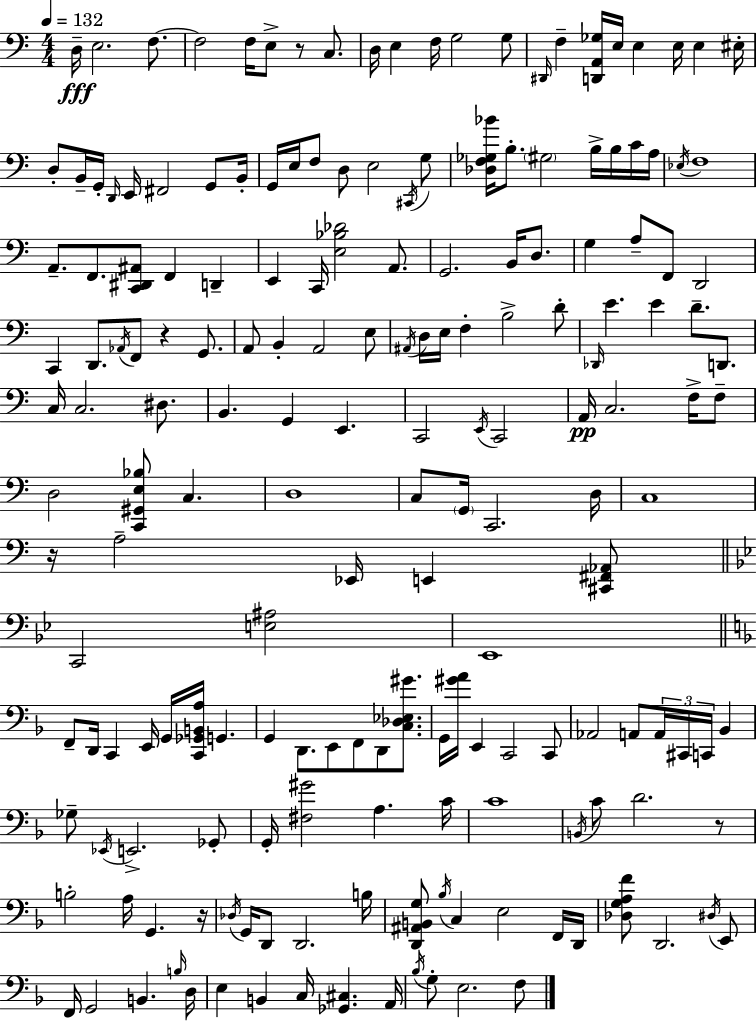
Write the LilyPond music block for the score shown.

{
  \clef bass
  \numericTimeSignature
  \time 4/4
  \key c \major
  \tempo 4 = 132
  d16--\fff e2. f8.~ | f2 f16 e8-> r8 c8. | d16 e4 f16 g2 g8 | \grace { dis,16 } f4-- <d, a, ges>16 e16 e4 e16 e4 eis16-. | \break d8-. b,16-- g,16-. \grace { d,16 } e,16 fis,2 g,8 b,16-. | g,16 e16 f8 d8 e2 \acciaccatura { cis,16 } g8 | <des f ges bes'>16 b8.-. \parenthesize gis2 b16-> b16 c'16 a16 | \acciaccatura { ees16 } f1 | \break a,8.-- f,8. <c, dis, ais,>8 f,4 d,4-- | e,4 c,16 <e bes des'>2 a,8. | g,2. b,16 d8. | g4 a8-- f,8 d,2 | \break c,4 d,8. \acciaccatura { aes,16 } f,8 r4 g,8. | a,8 b,4-. a,2 e8 | \acciaccatura { ais,16 } d16 e16 f4-. b2-> d'8-. | \grace { des,16 } e'4. e'4 d'8.-- d,8. | \break c16 c2. dis8. | b,4. g,4 e,4. | c,2 \acciaccatura { e,16 } c,2 | a,16\pp c2. f16-> f8-- | \break d2 <c, gis, e bes>8 c4. | d1 | c8 \parenthesize g,16 c,2. d16 | c1 | \break r16 a2-- ees,16 e,4 <cis, fis, aes,>8 | \bar "||" \break \key bes \major c,2 <e ais>2 | ees,1 | \bar "||" \break \key f \major f,8-- d,16 c,4 e,16 g,16 <c, ges, b, a>16 g,4. | g,4 d,8. e,8 f,8 d,8 <c des ees gis'>8. | g,16 <gis' a'>16 e,4 c,2 c,8 | aes,2 a,8 \tuplet 3/2 { a,16 cis,16 c,16 } bes,4 | \break ges8-- \acciaccatura { ees,16 } e,2.-> ges,8-. | g,16-. <fis gis'>2 a4. c'16 | c'1 | \acciaccatura { b,16 } c'8 d'2. r8 | \break b2-. a16 g,4. r16 | \acciaccatura { des16 } g,16 d,8 d,2. b16 | <d, ais, b, g>8 \acciaccatura { bes16 } c4 e2 f,16 d,16 | <des g a f'>8 d,2. \acciaccatura { dis16 } e,8 | \break f,16 g,2 b,4. \grace { b16 } d16 | e4 b,4 c16 <ges, cis>4. a,16 | \acciaccatura { bes16 } g8-. e2. f8 | \bar "|."
}